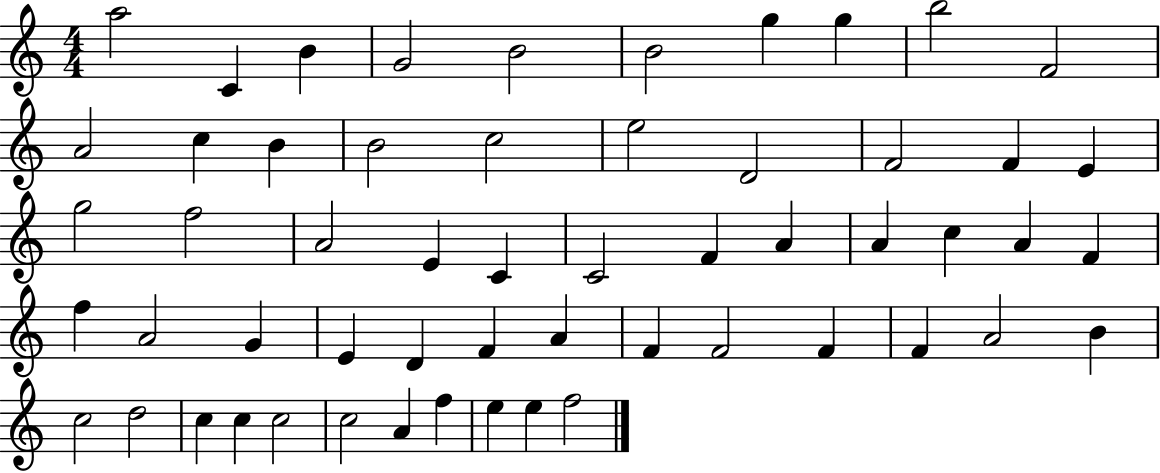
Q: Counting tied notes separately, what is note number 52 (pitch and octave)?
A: A4